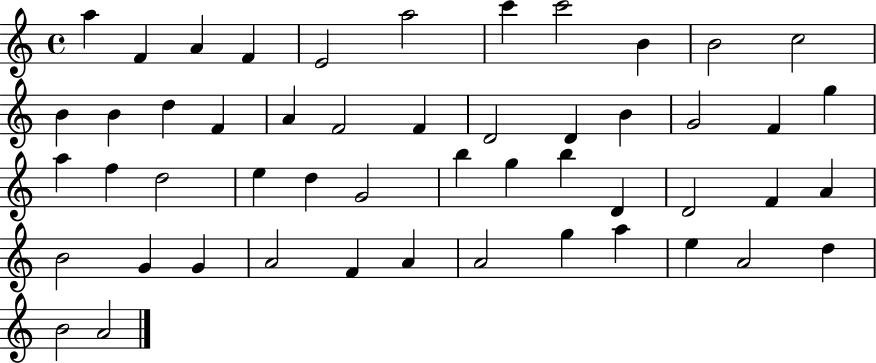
{
  \clef treble
  \time 4/4
  \defaultTimeSignature
  \key c \major
  a''4 f'4 a'4 f'4 | e'2 a''2 | c'''4 c'''2 b'4 | b'2 c''2 | \break b'4 b'4 d''4 f'4 | a'4 f'2 f'4 | d'2 d'4 b'4 | g'2 f'4 g''4 | \break a''4 f''4 d''2 | e''4 d''4 g'2 | b''4 g''4 b''4 d'4 | d'2 f'4 a'4 | \break b'2 g'4 g'4 | a'2 f'4 a'4 | a'2 g''4 a''4 | e''4 a'2 d''4 | \break b'2 a'2 | \bar "|."
}